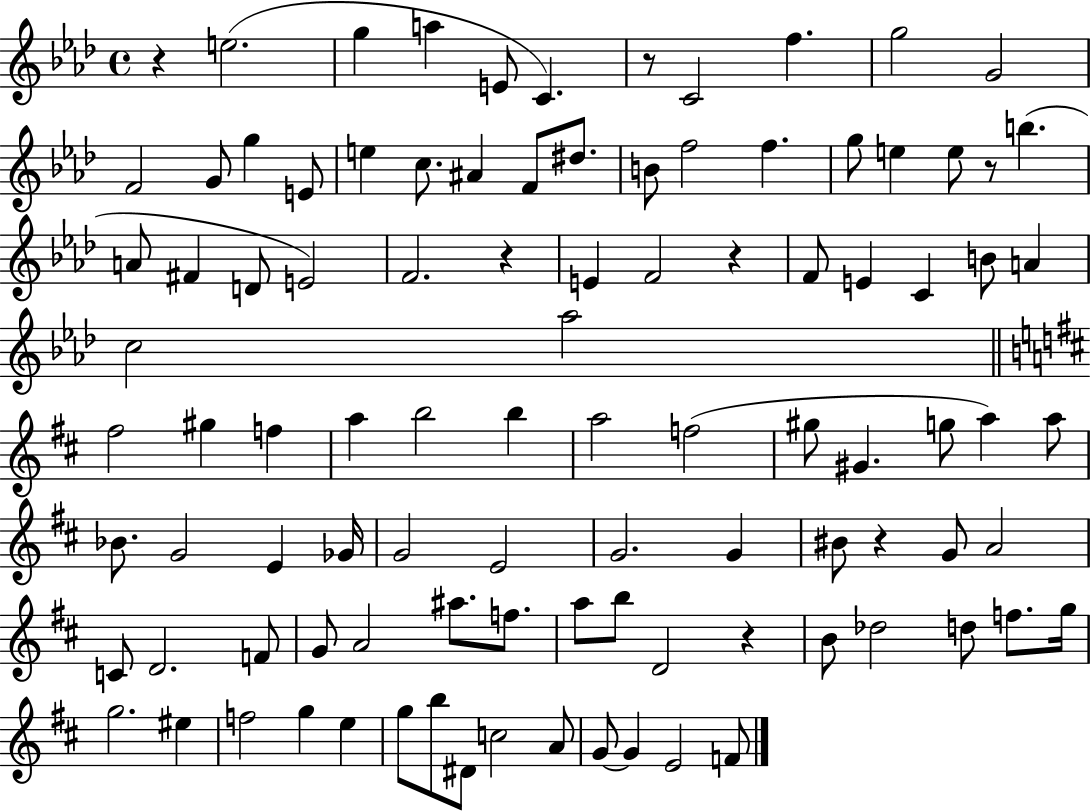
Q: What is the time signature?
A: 4/4